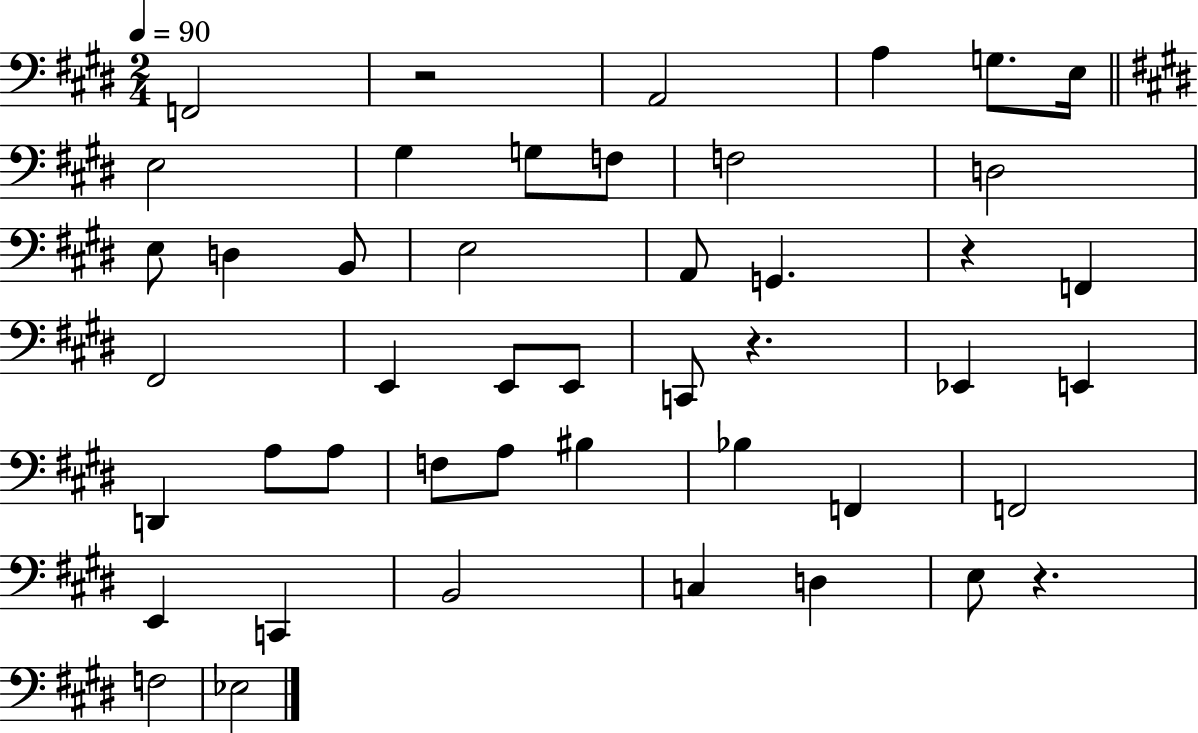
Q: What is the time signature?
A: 2/4